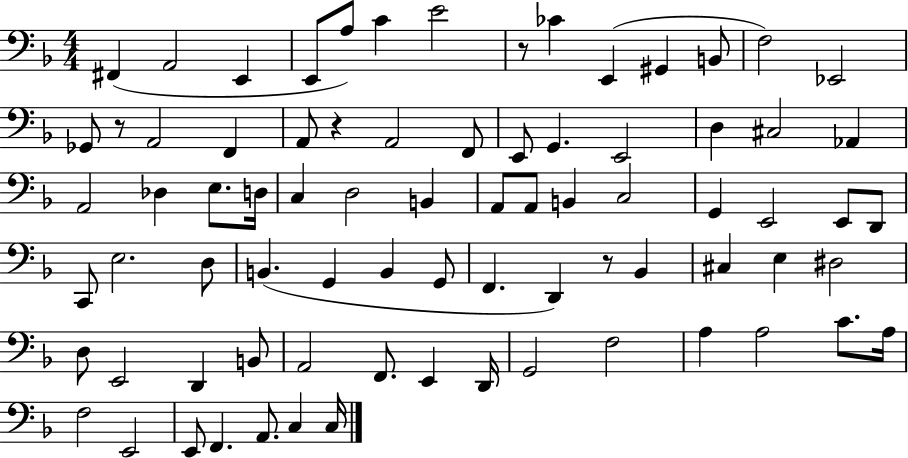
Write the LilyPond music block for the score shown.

{
  \clef bass
  \numericTimeSignature
  \time 4/4
  \key f \major
  fis,4( a,2 e,4 | e,8 a8) c'4 e'2 | r8 ces'4 e,4( gis,4 b,8 | f2) ees,2 | \break ges,8 r8 a,2 f,4 | a,8 r4 a,2 f,8 | e,8 g,4. e,2 | d4 cis2 aes,4 | \break a,2 des4 e8. d16 | c4 d2 b,4 | a,8 a,8 b,4 c2 | g,4 e,2 e,8 d,8 | \break c,8 e2. d8 | b,4.( g,4 b,4 g,8 | f,4. d,4) r8 bes,4 | cis4 e4 dis2 | \break d8 e,2 d,4 b,8 | a,2 f,8. e,4 d,16 | g,2 f2 | a4 a2 c'8. a16 | \break f2 e,2 | e,8 f,4. a,8. c4 c16 | \bar "|."
}